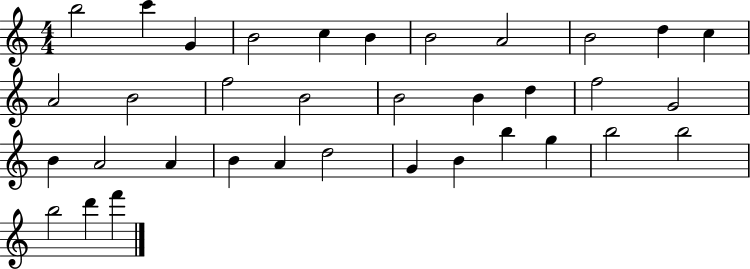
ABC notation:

X:1
T:
M:4/4
L:1/8
K:C
b4 c'2 G2 | B4 c2 B2 | B4 A4 | B4 d2 c2 |
A4 B4 | f4 B4 | B4 B2 d2 | f4 G4 |
B2 A4 A2 | B2 A2 d4 | G2 B2 b2 g2 | b4 b4 |
b4 d'2 f'2 |]